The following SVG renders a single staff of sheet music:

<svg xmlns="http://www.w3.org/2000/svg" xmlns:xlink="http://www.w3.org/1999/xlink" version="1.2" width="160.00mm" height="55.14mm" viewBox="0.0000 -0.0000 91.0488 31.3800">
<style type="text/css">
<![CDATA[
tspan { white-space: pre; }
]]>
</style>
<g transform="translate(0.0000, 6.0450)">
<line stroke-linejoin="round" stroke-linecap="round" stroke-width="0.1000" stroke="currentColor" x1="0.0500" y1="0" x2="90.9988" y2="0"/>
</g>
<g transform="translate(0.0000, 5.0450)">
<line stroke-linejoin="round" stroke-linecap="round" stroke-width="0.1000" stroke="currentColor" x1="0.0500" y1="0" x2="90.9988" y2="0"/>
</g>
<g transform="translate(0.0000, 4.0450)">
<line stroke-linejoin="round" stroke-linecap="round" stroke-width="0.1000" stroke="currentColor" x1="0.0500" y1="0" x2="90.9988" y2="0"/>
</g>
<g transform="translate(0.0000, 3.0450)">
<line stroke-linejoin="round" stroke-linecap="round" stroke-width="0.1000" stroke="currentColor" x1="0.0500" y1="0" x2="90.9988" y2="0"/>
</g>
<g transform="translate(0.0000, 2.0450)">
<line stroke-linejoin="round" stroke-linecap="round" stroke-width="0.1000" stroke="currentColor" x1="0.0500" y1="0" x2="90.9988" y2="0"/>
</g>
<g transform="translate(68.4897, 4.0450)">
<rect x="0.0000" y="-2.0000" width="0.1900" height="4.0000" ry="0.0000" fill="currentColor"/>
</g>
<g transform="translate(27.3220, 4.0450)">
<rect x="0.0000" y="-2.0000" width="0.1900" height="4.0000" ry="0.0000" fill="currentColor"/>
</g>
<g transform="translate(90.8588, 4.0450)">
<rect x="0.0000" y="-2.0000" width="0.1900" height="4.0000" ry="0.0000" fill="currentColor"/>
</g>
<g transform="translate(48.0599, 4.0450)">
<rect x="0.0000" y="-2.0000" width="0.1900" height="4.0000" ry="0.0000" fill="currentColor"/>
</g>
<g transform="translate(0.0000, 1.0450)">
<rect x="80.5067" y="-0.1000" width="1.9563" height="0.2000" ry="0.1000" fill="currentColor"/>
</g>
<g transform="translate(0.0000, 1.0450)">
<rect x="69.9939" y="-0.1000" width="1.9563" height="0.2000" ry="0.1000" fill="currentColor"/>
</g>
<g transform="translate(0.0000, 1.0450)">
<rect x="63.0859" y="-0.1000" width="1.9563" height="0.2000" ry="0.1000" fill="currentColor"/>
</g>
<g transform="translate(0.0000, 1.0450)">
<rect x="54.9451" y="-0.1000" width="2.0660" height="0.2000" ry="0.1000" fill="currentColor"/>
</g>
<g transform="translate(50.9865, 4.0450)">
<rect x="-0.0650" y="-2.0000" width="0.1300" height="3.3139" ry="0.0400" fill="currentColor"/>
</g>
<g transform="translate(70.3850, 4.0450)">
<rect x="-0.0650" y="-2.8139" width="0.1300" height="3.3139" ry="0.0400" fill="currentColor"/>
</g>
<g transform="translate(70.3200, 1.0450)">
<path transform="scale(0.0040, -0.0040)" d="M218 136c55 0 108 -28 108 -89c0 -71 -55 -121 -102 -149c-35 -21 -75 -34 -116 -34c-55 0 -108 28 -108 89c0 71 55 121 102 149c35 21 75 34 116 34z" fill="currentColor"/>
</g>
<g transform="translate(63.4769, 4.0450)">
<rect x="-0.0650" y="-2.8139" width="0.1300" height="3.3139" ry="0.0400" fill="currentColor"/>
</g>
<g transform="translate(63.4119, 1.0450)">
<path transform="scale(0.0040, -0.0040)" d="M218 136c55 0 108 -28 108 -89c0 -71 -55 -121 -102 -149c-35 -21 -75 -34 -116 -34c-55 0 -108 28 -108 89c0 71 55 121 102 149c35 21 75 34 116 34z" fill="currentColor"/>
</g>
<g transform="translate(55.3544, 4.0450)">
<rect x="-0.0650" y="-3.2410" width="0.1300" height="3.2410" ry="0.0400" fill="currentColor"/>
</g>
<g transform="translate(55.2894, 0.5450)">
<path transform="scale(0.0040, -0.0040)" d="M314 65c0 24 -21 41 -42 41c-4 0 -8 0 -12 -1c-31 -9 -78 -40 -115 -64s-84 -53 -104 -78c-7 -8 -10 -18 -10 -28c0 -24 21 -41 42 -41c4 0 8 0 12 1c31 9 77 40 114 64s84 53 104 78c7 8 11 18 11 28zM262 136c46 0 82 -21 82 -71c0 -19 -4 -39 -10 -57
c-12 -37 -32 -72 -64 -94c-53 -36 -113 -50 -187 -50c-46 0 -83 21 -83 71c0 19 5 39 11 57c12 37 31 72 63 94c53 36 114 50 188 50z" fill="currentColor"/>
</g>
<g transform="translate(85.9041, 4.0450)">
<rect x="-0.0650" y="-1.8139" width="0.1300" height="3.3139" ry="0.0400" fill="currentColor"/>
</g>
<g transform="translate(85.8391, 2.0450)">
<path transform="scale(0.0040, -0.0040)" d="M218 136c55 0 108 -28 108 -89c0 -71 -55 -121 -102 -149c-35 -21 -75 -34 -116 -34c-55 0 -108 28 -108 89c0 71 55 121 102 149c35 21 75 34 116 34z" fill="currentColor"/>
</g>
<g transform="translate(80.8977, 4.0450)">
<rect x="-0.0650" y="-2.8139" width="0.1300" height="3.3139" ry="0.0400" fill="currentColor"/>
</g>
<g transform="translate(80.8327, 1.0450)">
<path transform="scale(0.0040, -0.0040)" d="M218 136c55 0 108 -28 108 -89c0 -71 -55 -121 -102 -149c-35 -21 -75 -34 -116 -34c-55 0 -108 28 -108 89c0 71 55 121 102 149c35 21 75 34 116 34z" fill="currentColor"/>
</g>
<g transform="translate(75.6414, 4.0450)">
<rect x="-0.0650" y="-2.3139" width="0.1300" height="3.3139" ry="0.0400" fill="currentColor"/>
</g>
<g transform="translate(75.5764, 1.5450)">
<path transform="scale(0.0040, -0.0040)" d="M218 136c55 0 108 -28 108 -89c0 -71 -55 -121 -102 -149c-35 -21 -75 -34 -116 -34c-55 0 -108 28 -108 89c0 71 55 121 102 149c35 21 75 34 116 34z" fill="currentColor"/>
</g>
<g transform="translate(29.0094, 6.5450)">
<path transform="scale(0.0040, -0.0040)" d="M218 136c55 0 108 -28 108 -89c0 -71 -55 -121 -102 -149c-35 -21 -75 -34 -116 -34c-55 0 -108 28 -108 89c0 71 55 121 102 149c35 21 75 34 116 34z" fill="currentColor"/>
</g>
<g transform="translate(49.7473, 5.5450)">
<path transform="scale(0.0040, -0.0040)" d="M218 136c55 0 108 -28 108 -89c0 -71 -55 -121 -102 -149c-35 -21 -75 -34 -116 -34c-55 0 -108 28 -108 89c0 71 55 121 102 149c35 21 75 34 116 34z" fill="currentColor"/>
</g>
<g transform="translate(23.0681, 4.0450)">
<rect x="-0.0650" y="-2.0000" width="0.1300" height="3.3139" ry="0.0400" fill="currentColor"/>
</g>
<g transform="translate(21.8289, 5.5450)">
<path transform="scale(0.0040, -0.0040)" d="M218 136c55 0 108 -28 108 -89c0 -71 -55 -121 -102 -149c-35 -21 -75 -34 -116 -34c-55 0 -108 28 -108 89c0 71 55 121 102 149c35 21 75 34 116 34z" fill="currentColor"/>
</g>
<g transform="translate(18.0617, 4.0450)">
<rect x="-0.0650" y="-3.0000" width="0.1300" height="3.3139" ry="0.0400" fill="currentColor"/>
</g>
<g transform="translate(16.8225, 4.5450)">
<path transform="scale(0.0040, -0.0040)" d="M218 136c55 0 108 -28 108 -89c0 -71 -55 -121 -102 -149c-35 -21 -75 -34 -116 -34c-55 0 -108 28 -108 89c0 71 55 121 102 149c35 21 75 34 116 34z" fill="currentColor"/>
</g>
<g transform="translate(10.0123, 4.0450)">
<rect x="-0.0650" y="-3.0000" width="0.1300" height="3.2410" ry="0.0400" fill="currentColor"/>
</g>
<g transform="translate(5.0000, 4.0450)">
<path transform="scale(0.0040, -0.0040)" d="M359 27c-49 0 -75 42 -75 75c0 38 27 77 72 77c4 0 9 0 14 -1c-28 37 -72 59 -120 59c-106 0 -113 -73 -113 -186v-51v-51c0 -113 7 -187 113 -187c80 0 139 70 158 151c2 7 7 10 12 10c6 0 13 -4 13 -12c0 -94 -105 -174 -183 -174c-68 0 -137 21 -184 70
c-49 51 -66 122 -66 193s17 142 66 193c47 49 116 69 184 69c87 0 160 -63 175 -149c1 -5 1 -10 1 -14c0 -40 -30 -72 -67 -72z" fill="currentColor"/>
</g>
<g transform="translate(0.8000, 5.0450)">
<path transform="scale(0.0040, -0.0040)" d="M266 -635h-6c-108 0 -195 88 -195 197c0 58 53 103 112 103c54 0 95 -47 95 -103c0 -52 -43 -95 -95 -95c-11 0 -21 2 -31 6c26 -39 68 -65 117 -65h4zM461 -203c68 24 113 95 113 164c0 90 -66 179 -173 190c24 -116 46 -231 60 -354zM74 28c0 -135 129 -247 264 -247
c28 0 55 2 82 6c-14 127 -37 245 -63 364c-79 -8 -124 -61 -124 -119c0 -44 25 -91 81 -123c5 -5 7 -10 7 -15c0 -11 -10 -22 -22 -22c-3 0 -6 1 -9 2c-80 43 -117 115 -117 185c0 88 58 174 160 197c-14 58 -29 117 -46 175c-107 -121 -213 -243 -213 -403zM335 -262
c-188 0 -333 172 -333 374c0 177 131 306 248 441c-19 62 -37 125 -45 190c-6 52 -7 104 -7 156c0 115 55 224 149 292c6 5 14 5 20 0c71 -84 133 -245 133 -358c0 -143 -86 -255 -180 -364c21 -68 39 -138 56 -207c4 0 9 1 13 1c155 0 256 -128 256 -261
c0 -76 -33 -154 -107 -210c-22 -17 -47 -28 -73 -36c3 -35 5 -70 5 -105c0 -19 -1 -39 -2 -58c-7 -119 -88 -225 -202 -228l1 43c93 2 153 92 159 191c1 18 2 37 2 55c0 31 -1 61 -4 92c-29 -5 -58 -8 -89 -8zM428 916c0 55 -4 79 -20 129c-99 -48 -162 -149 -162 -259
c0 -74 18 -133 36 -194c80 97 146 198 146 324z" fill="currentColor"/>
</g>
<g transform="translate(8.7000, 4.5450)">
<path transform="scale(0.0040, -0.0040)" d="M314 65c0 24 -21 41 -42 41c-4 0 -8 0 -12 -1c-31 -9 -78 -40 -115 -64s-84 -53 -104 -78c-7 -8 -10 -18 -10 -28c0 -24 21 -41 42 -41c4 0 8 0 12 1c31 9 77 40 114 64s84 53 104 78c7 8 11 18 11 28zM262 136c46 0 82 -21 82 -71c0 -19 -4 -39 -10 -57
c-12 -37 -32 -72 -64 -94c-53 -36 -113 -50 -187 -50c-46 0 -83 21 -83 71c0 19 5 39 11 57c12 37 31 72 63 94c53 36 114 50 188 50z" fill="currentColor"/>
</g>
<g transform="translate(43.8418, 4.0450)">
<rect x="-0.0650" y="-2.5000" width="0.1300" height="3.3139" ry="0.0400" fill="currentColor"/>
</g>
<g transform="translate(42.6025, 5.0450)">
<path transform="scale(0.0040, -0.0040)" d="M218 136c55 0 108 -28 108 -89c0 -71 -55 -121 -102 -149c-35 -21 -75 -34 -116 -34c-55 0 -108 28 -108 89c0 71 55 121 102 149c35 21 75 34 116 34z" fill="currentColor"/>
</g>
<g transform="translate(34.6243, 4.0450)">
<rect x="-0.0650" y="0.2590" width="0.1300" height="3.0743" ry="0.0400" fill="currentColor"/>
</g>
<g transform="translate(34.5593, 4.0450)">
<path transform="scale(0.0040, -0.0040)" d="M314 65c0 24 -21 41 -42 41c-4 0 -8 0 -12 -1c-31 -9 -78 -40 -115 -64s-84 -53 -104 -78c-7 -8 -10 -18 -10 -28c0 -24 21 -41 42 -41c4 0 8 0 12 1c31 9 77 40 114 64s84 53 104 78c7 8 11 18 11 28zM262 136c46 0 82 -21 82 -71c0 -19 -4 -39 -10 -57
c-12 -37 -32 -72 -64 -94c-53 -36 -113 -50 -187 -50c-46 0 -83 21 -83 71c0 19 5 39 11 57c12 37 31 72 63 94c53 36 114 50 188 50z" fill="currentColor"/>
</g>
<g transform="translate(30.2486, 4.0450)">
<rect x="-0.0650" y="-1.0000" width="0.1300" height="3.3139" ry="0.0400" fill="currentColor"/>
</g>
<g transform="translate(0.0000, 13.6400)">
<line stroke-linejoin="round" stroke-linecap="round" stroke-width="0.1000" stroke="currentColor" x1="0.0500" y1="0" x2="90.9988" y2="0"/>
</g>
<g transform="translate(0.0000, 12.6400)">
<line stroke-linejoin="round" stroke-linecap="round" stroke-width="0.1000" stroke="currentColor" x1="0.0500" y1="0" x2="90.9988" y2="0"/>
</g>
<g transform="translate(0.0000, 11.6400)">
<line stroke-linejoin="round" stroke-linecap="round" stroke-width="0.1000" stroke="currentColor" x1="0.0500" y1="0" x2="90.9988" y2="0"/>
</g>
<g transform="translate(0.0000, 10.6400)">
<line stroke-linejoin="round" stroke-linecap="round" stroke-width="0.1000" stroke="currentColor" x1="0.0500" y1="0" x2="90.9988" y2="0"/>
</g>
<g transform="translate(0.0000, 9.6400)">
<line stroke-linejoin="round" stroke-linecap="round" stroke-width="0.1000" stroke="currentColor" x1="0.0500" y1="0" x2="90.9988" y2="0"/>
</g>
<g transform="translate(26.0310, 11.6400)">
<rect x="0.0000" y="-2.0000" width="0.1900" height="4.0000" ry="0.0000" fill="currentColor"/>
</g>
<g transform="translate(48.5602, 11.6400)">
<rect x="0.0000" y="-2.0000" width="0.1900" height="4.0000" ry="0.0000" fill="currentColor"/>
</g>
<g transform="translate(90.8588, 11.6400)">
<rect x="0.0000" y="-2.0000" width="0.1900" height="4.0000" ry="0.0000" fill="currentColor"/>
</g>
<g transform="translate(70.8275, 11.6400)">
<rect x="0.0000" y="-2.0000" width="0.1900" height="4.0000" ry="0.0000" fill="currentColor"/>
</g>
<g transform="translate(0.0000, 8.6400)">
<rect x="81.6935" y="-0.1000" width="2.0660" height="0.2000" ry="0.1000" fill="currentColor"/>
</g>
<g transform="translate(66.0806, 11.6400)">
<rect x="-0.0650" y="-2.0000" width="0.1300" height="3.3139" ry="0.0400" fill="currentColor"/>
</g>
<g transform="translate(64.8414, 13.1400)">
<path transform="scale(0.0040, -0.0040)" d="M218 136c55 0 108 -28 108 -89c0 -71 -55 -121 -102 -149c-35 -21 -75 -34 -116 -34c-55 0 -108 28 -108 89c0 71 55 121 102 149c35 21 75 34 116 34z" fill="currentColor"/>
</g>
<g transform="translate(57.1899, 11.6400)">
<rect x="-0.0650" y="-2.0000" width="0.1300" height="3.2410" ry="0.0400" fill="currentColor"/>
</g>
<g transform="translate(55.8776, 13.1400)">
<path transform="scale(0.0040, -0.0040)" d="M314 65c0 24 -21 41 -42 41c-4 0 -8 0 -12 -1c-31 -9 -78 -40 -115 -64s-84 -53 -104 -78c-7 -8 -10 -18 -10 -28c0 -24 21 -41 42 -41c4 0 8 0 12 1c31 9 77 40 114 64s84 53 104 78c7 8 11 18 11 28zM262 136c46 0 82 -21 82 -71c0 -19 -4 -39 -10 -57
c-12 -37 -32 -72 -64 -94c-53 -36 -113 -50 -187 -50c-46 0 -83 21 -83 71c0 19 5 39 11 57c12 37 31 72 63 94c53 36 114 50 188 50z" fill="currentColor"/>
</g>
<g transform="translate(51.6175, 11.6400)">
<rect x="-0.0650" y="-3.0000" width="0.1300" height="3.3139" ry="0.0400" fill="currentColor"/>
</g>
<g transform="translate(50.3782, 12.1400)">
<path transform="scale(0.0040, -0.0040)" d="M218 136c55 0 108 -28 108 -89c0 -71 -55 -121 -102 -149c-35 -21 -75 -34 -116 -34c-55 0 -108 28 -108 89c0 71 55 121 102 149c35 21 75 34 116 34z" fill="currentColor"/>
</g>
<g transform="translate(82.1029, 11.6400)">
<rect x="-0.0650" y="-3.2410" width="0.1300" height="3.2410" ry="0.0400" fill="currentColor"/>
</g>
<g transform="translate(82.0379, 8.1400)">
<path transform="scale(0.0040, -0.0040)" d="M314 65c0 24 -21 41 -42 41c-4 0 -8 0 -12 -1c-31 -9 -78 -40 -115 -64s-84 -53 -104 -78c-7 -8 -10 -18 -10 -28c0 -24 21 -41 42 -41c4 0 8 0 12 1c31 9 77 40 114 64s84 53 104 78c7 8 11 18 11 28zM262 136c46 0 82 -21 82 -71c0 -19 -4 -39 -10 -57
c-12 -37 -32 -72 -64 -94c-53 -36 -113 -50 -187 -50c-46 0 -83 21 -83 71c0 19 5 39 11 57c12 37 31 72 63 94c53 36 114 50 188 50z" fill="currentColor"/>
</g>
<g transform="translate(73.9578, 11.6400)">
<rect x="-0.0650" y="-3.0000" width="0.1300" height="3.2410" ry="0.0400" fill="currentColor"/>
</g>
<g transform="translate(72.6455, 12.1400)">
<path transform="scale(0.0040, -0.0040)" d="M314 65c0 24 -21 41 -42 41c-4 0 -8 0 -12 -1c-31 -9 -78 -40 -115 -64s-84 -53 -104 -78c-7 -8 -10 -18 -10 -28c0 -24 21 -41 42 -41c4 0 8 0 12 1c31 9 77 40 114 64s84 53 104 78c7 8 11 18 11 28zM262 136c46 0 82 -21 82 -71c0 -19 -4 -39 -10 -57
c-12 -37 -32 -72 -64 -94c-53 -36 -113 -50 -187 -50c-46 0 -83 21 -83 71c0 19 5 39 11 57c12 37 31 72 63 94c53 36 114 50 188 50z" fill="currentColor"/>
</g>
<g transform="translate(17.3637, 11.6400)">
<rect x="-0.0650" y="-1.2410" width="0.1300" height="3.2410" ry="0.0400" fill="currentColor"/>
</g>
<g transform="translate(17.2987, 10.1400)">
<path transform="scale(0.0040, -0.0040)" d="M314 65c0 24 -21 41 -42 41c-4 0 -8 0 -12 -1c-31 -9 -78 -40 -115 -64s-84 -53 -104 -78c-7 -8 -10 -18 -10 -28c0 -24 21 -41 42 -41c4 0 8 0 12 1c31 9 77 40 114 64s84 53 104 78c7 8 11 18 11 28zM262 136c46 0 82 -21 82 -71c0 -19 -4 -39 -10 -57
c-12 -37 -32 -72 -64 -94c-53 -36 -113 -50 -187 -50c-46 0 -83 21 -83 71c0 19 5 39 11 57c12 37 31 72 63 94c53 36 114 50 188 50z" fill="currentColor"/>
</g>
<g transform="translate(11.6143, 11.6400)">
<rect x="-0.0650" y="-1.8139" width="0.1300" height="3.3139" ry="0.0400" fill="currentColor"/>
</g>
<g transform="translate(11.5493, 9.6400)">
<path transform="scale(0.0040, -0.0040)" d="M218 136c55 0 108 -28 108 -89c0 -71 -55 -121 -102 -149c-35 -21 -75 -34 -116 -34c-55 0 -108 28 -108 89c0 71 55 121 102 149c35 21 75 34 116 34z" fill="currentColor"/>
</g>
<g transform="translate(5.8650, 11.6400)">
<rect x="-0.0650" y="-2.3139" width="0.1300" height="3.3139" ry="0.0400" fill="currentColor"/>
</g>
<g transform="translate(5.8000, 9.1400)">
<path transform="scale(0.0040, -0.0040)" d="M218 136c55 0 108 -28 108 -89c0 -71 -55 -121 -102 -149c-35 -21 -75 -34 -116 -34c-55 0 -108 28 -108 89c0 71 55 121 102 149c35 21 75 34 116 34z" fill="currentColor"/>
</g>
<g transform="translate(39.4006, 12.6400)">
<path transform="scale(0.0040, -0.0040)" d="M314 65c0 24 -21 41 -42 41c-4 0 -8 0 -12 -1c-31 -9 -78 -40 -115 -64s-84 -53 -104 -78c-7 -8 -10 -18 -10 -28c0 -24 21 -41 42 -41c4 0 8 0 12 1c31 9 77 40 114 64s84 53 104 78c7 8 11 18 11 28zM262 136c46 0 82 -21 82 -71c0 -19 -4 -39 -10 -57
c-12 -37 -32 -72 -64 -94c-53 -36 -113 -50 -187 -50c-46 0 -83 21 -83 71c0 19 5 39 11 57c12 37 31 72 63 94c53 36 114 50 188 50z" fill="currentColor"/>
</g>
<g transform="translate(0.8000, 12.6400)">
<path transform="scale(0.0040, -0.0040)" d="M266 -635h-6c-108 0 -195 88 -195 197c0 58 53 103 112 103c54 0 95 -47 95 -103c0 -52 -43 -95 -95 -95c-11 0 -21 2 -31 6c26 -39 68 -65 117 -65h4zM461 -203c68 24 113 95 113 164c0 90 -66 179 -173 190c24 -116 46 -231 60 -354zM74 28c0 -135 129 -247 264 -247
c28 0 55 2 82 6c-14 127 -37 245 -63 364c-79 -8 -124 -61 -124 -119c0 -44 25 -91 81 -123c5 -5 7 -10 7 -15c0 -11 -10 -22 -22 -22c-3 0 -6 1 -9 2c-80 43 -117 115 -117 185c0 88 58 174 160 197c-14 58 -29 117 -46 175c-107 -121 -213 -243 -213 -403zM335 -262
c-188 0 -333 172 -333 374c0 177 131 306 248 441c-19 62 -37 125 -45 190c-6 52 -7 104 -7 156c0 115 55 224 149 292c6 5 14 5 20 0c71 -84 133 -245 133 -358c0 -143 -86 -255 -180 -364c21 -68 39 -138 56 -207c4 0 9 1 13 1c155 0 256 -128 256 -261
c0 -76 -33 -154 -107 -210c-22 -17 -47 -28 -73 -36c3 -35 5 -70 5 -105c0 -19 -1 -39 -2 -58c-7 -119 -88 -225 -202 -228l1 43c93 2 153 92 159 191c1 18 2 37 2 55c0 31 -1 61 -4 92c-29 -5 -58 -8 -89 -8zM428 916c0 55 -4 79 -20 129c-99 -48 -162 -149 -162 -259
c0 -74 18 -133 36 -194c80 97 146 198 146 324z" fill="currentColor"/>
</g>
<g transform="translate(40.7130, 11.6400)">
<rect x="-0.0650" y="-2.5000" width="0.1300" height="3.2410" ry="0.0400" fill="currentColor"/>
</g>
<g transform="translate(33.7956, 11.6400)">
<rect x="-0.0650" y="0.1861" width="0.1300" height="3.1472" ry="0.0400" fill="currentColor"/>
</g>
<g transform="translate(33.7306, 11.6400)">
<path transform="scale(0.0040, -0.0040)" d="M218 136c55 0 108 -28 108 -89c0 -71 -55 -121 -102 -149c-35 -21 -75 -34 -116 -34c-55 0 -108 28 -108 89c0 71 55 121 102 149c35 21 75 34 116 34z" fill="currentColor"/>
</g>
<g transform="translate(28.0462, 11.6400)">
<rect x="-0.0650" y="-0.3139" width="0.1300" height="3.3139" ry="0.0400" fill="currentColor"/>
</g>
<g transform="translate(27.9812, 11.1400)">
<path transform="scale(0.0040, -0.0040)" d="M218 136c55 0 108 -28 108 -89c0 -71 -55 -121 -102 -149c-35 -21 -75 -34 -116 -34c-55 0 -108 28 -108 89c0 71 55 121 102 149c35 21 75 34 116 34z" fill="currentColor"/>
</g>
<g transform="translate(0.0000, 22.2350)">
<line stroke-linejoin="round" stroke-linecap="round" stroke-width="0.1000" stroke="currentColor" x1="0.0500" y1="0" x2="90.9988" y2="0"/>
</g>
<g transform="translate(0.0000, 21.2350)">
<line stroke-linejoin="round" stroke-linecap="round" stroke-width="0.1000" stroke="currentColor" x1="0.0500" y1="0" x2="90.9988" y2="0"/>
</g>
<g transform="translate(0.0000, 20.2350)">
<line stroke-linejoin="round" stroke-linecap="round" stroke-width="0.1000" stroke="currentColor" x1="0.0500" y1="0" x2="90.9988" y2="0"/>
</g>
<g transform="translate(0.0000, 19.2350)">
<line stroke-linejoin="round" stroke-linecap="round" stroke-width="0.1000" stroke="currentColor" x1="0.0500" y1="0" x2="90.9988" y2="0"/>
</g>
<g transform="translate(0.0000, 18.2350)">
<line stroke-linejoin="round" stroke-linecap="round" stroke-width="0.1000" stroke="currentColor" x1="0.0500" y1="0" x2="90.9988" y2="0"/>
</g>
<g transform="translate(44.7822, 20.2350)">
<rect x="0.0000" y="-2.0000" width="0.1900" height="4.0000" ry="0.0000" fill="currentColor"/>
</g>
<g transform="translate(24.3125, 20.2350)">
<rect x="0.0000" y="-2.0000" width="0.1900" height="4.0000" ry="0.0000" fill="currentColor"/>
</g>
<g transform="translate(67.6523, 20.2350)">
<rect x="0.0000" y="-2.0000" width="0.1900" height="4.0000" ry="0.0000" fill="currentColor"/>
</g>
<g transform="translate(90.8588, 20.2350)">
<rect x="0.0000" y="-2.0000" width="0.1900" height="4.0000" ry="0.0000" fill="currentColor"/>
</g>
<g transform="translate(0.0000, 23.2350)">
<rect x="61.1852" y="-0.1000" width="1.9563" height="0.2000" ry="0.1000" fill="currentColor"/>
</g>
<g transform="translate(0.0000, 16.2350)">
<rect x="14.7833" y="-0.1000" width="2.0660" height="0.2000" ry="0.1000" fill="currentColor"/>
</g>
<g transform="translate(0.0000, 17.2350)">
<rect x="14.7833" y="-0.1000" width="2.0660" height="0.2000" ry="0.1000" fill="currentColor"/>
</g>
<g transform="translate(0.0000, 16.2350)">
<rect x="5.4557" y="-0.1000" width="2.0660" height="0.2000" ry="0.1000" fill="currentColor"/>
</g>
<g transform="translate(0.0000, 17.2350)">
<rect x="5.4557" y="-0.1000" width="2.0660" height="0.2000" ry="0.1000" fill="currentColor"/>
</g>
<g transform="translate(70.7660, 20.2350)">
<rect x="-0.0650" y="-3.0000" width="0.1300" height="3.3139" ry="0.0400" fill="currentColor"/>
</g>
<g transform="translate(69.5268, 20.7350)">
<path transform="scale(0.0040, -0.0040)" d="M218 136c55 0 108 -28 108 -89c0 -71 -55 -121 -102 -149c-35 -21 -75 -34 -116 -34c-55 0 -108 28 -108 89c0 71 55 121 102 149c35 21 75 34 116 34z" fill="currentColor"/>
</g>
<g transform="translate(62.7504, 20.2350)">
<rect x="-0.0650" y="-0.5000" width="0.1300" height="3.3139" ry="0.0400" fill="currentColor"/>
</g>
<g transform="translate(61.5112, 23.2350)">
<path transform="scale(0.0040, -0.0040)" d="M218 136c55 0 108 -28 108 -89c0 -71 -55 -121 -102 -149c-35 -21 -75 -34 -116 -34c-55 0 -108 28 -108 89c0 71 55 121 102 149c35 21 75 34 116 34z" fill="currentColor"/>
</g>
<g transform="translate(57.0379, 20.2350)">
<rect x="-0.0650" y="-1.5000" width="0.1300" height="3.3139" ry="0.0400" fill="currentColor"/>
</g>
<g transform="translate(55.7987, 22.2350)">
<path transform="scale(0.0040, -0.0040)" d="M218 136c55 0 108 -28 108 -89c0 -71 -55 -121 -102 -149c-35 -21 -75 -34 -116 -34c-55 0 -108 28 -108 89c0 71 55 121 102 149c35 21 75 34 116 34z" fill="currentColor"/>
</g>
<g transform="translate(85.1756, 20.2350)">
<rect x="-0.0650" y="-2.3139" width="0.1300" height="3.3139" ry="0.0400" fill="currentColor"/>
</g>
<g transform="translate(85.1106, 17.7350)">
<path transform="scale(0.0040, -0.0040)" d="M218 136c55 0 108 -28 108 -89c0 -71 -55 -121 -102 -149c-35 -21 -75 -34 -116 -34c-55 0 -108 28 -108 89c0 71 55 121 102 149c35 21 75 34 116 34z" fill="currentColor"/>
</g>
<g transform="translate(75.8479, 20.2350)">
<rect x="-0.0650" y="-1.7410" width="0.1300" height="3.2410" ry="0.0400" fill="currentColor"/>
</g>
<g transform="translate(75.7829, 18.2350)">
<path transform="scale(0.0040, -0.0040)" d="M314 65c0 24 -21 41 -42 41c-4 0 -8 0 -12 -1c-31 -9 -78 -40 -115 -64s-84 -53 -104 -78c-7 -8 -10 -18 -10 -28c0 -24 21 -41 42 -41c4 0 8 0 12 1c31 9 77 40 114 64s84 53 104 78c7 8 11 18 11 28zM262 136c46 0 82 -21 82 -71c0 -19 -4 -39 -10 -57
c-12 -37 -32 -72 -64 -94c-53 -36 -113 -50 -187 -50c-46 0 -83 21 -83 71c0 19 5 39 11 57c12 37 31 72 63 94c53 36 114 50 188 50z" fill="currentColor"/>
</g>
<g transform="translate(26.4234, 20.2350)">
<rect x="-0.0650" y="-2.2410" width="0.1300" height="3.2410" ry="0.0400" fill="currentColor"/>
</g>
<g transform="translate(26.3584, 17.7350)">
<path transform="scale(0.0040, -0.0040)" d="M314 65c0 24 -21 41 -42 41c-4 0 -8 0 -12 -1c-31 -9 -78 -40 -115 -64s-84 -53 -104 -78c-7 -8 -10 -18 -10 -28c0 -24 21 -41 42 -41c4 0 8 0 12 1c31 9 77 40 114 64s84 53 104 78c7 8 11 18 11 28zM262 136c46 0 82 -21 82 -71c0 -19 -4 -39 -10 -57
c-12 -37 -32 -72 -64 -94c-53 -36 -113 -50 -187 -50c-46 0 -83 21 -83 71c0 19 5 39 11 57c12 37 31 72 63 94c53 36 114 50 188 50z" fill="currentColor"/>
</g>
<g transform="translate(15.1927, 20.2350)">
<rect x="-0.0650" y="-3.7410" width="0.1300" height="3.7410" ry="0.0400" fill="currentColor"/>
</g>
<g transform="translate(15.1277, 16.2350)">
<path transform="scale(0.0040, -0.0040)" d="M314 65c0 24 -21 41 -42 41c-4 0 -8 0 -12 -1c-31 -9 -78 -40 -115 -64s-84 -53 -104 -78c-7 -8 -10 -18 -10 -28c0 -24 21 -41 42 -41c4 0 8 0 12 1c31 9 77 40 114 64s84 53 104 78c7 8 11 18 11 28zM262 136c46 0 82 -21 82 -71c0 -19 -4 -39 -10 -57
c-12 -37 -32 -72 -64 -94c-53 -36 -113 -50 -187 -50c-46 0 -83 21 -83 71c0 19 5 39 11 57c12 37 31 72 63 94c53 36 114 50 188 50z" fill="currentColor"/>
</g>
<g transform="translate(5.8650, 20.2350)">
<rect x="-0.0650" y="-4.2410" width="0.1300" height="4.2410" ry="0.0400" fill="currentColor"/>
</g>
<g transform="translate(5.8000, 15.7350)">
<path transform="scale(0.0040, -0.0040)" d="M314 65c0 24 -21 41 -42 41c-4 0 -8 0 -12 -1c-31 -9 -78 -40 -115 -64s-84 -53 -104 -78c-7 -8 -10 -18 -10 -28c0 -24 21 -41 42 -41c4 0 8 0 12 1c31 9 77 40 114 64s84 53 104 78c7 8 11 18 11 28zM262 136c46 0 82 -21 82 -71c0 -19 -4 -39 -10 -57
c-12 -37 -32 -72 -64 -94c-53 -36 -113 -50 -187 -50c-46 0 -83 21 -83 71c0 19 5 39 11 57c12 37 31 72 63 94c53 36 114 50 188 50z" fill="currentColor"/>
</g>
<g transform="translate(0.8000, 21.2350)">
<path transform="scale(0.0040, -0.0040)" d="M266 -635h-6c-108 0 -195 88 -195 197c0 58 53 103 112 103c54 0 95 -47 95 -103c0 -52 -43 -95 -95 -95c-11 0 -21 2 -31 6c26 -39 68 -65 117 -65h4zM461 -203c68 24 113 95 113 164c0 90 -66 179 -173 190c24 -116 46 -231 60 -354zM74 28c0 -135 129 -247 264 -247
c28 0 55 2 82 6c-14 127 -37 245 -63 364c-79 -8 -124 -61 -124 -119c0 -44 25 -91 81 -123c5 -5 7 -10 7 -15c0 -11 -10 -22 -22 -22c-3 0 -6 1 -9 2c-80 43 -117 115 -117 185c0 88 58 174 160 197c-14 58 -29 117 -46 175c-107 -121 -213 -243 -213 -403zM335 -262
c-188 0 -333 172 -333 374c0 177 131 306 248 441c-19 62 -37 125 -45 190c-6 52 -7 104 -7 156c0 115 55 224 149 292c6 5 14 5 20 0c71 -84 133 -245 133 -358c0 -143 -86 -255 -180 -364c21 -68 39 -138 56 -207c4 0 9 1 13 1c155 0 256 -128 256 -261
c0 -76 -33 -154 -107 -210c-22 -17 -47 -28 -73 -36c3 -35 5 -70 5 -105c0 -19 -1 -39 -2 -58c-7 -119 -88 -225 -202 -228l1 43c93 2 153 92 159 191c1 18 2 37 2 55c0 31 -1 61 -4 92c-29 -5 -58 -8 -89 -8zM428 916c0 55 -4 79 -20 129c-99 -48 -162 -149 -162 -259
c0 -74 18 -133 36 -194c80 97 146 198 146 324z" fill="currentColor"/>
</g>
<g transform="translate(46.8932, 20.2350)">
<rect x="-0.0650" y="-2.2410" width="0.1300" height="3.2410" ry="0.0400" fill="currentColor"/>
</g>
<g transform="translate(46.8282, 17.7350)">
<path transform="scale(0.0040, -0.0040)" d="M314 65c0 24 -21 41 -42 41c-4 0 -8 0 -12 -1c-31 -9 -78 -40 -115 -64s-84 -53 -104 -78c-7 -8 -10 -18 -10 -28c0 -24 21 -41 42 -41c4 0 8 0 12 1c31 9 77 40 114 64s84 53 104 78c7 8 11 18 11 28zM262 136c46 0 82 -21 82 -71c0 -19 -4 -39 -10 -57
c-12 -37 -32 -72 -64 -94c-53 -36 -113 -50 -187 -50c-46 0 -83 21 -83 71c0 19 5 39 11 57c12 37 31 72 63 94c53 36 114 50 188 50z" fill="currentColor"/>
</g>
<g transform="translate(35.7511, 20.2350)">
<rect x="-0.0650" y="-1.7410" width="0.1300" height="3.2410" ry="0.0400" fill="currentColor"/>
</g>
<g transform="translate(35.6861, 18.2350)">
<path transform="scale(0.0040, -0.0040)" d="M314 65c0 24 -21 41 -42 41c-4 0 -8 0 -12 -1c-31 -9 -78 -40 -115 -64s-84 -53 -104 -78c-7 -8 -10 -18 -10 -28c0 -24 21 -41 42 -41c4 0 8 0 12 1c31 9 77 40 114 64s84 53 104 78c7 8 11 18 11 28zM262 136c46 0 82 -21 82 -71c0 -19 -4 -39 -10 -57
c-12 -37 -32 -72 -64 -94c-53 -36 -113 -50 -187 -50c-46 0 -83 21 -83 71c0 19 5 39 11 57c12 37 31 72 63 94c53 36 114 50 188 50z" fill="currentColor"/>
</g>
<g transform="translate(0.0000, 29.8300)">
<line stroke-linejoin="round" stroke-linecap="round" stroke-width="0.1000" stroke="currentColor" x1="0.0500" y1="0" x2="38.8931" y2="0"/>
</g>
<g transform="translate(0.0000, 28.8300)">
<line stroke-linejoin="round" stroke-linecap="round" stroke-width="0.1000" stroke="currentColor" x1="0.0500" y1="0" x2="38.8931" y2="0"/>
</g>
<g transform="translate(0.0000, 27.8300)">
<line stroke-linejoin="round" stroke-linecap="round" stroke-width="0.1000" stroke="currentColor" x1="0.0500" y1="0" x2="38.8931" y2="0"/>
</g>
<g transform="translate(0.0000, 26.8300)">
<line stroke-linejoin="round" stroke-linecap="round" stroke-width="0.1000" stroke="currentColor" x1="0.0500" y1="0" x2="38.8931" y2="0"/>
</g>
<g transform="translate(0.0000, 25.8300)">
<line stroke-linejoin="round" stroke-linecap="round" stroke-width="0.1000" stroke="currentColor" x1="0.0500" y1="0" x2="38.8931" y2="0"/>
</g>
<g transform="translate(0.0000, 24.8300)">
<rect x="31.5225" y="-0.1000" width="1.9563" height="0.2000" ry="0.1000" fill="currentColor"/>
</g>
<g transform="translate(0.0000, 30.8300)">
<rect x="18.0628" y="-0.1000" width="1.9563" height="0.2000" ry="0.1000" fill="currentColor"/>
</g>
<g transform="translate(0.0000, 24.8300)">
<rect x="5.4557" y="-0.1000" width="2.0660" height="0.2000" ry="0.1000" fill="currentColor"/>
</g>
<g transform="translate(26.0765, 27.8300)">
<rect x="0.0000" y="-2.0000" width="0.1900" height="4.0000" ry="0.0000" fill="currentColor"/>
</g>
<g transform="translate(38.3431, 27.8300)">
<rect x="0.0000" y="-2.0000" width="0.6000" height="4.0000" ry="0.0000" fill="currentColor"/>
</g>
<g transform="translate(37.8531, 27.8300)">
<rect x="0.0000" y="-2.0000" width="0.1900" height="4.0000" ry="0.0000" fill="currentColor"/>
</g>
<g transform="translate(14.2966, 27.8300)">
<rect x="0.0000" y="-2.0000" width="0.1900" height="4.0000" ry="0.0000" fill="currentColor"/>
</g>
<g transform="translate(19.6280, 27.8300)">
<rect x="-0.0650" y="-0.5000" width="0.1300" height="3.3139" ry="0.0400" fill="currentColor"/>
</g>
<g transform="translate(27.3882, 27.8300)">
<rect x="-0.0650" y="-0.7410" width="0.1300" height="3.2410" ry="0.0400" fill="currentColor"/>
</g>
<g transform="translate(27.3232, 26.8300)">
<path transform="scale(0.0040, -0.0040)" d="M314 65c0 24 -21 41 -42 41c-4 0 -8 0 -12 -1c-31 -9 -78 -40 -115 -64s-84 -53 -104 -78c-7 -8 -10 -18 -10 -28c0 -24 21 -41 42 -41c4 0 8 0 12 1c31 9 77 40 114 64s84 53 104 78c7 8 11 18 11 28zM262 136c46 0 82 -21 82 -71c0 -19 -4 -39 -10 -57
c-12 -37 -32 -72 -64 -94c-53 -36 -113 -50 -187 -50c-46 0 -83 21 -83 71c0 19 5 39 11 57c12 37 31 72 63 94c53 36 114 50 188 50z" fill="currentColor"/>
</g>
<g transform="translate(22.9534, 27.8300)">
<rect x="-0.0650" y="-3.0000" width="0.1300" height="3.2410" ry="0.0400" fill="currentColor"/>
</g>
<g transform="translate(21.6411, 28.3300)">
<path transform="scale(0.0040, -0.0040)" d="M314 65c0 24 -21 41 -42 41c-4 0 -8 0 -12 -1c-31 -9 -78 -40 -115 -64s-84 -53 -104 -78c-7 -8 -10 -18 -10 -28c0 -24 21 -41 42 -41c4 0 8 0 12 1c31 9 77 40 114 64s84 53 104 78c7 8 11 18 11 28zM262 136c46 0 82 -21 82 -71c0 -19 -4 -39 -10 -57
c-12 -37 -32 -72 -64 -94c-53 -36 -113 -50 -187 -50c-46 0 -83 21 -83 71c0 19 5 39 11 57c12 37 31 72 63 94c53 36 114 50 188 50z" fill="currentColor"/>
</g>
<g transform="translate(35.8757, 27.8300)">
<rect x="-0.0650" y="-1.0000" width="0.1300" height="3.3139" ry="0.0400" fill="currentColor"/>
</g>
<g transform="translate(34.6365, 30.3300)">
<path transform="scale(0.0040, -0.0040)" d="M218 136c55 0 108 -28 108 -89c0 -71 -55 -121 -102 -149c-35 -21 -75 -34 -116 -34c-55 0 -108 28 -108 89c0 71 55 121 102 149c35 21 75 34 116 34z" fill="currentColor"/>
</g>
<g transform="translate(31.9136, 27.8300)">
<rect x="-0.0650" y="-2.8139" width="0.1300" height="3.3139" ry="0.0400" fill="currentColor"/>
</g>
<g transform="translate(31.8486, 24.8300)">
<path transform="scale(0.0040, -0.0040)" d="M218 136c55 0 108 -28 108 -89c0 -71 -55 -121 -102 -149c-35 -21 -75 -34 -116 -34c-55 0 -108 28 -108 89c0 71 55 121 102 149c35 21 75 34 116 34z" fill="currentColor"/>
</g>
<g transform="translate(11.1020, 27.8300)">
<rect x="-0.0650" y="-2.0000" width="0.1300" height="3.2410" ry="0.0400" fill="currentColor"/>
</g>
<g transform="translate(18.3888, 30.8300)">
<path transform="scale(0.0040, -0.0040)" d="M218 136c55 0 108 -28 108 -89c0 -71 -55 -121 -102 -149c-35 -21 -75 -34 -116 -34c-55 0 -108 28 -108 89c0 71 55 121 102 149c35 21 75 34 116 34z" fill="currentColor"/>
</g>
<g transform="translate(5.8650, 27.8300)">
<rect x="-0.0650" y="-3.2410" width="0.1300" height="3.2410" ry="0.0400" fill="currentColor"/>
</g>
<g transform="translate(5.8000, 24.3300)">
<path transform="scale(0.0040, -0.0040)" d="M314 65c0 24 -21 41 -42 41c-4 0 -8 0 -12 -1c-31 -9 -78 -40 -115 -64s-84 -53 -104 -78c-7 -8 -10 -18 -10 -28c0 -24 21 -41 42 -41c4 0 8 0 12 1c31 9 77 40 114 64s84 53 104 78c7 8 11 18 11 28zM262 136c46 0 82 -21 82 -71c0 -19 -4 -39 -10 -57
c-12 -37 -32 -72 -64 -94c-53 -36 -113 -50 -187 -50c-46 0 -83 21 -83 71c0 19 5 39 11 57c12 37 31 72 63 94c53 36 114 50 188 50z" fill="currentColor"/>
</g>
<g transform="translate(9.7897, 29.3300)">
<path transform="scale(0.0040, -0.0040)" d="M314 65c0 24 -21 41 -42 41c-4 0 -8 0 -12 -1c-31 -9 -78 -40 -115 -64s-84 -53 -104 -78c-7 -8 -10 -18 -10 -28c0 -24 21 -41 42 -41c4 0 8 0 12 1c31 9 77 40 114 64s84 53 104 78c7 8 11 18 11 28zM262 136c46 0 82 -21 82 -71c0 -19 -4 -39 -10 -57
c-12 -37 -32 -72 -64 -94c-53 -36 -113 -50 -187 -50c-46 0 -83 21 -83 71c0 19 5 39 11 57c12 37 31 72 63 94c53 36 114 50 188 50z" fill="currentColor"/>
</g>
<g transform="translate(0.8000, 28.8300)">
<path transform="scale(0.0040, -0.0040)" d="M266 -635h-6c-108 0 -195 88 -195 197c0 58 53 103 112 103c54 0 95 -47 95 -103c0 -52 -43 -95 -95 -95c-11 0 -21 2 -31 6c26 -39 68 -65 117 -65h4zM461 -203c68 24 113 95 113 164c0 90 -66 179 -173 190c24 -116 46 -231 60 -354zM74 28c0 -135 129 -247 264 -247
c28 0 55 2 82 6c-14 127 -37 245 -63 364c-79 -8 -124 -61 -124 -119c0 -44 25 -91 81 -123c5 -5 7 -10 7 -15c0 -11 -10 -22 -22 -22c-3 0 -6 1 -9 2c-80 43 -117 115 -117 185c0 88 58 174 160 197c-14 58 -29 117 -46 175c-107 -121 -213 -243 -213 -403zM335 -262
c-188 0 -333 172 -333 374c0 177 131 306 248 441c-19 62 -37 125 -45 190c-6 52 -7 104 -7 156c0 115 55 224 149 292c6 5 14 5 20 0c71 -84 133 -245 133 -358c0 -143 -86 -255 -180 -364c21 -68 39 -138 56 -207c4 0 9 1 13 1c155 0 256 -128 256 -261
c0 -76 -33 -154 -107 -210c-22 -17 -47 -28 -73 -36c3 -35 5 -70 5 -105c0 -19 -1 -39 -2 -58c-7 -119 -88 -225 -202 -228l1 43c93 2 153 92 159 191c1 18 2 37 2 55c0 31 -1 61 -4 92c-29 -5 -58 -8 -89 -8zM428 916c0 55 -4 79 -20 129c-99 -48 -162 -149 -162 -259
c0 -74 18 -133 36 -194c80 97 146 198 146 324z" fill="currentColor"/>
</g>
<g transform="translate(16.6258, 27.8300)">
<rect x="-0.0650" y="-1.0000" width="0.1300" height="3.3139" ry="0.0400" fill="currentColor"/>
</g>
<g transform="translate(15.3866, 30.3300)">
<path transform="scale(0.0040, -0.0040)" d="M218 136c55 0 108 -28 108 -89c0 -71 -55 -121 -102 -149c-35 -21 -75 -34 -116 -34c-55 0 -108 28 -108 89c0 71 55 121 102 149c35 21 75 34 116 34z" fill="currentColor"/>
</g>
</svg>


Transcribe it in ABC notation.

X:1
T:
M:C
L:1/8
K:C
A4 A2 F2 | D2 B4 G2 | F2 b4 a2 | a2 g2 a2 f2 |
g2 f2 e4 | c2 B2 G4 | A2 F4 F2 | A4 b4 |
d'4 c'4 | g4 f4 | g4 E2 C2 | A2 f4 g2 |
b4 F4 | D2 C2 A4 | d4 a2 D2 |]